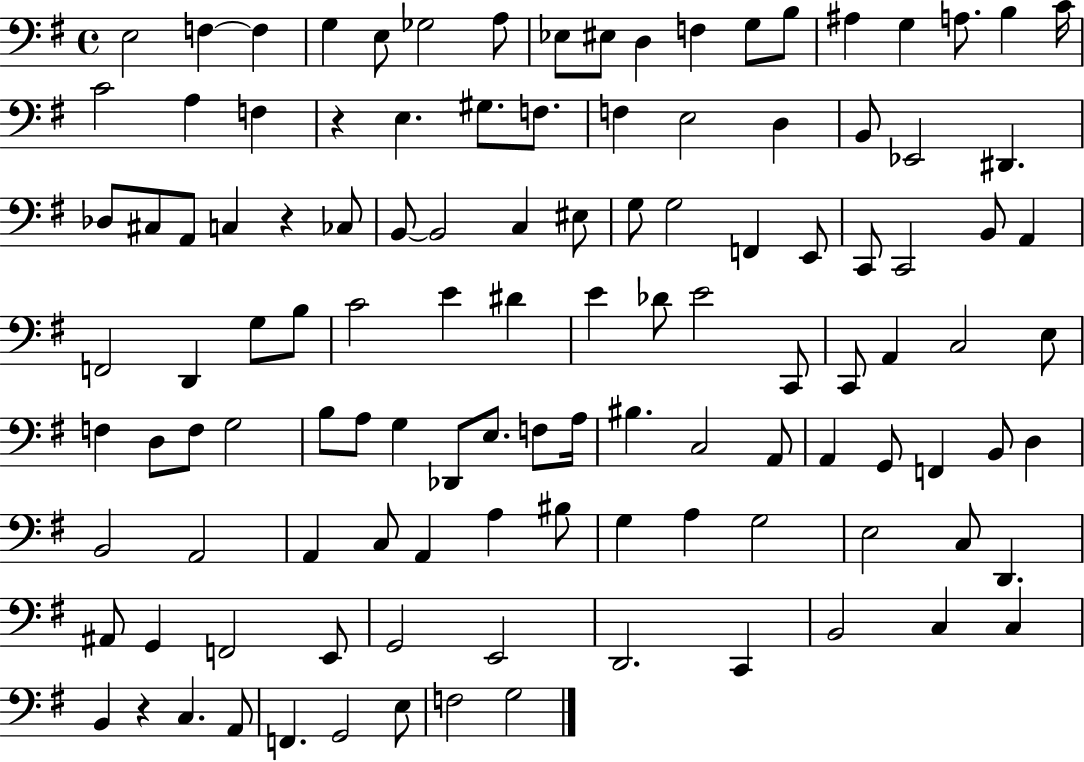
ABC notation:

X:1
T:
M:C
L:1/8
K:G clef=bass
E,4 =F,2- =F,2 | G,2 E, _G,4 A, | _E, ^E, D,2 =F,2 G, B, | ^A,2 G,2 =A,3/2 B,2 C/2 |
C4 A,2 =F,2 | z2 E,3 ^G,3/2 =F,3/2 | =F,2 E,4 D,2 | B,, _E,,4 ^D,,3 |
_D, ^C, A,, =C,2 z2 _C, | B,,- B,,4 C,2 ^E, | G, G,4 =F,,2 E,, | C,, C,,4 B,, A,,2 |
=F,,4 D,,2 G, B, | C4 E2 ^D2 | E2 _D E4 C,, | C,, A,,2 C,4 E, |
=F,2 D, =F, G,4 | B, A, G,2 _D,, E,3/2 =F, A,/2 | ^B,3 C,4 A,, | A,,2 G,, =F,,2 B,, D,2 |
B,,4 A,,4 | A,,2 C, A,,2 A,2 ^B, | G,2 A,2 G,4 | E,4 C, D,,3 |
^A,, G,,2 =F,,4 E,, | G,,4 E,,4 | D,,6 C,,2 | B,,4 C,2 C,2 |
B,,2 z2 C,3 A,, | =F,,3 G,,4 E, | =F,4 G,4 |]